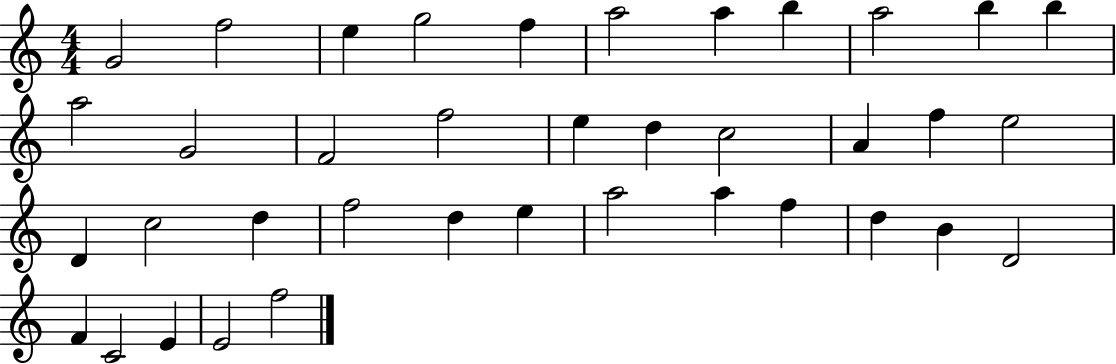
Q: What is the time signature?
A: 4/4